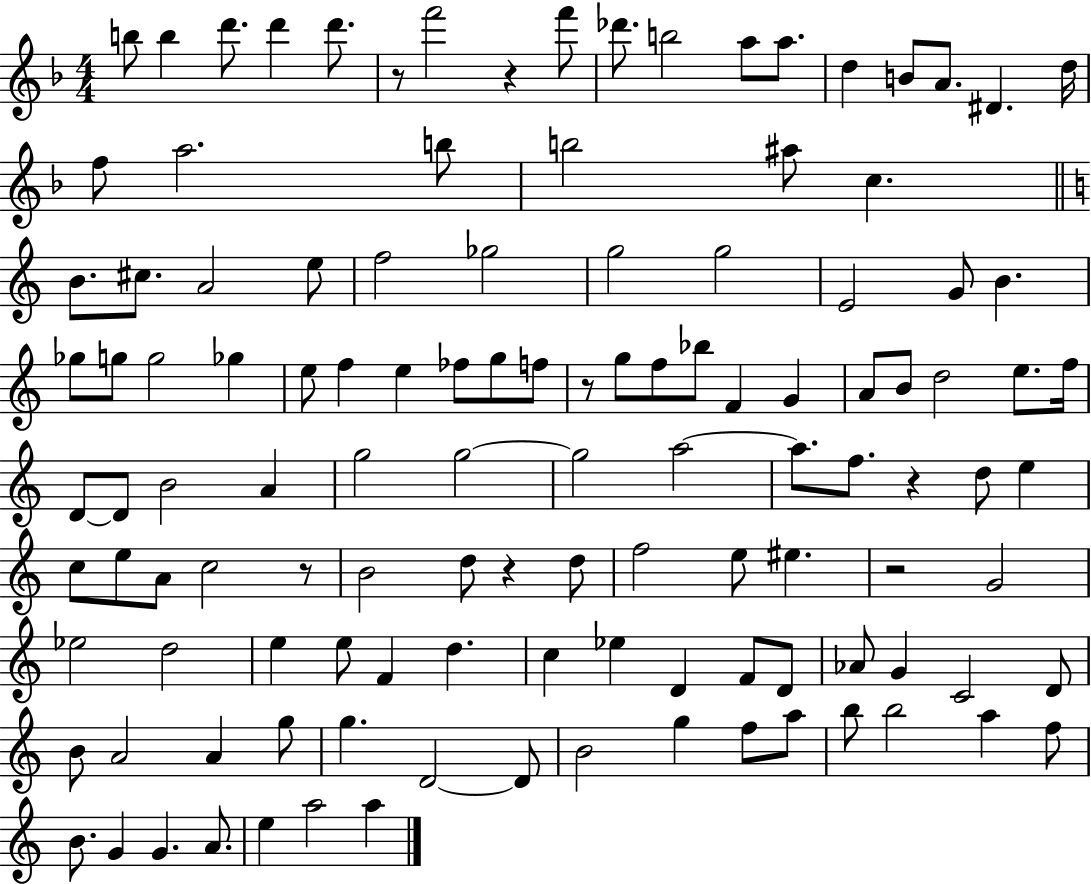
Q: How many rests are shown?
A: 7